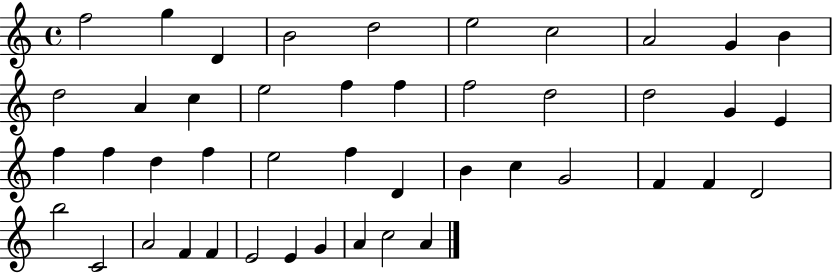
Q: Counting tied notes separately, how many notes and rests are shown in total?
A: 45